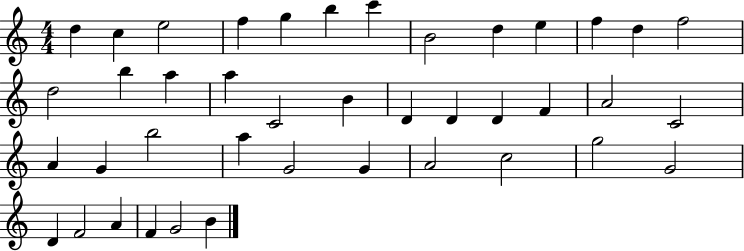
{
  \clef treble
  \numericTimeSignature
  \time 4/4
  \key c \major
  d''4 c''4 e''2 | f''4 g''4 b''4 c'''4 | b'2 d''4 e''4 | f''4 d''4 f''2 | \break d''2 b''4 a''4 | a''4 c'2 b'4 | d'4 d'4 d'4 f'4 | a'2 c'2 | \break a'4 g'4 b''2 | a''4 g'2 g'4 | a'2 c''2 | g''2 g'2 | \break d'4 f'2 a'4 | f'4 g'2 b'4 | \bar "|."
}